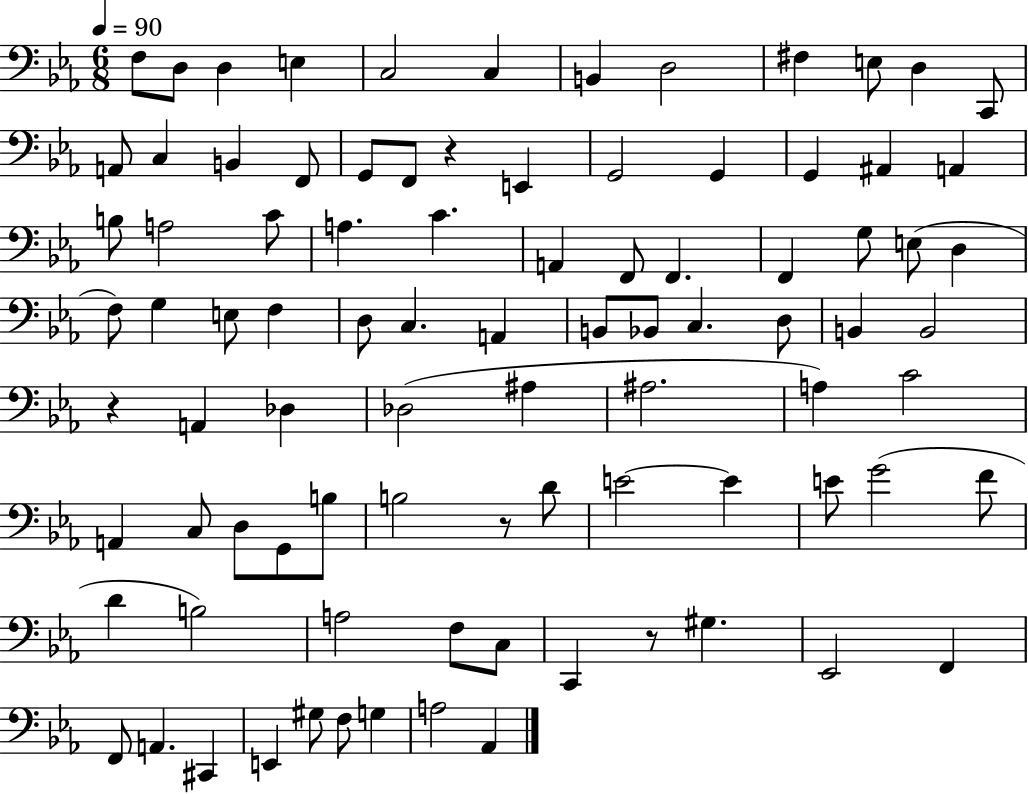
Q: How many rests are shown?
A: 4